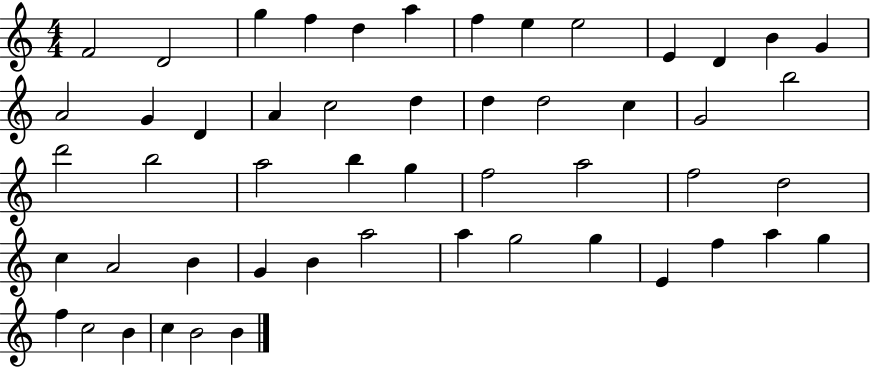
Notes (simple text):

F4/h D4/h G5/q F5/q D5/q A5/q F5/q E5/q E5/h E4/q D4/q B4/q G4/q A4/h G4/q D4/q A4/q C5/h D5/q D5/q D5/h C5/q G4/h B5/h D6/h B5/h A5/h B5/q G5/q F5/h A5/h F5/h D5/h C5/q A4/h B4/q G4/q B4/q A5/h A5/q G5/h G5/q E4/q F5/q A5/q G5/q F5/q C5/h B4/q C5/q B4/h B4/q